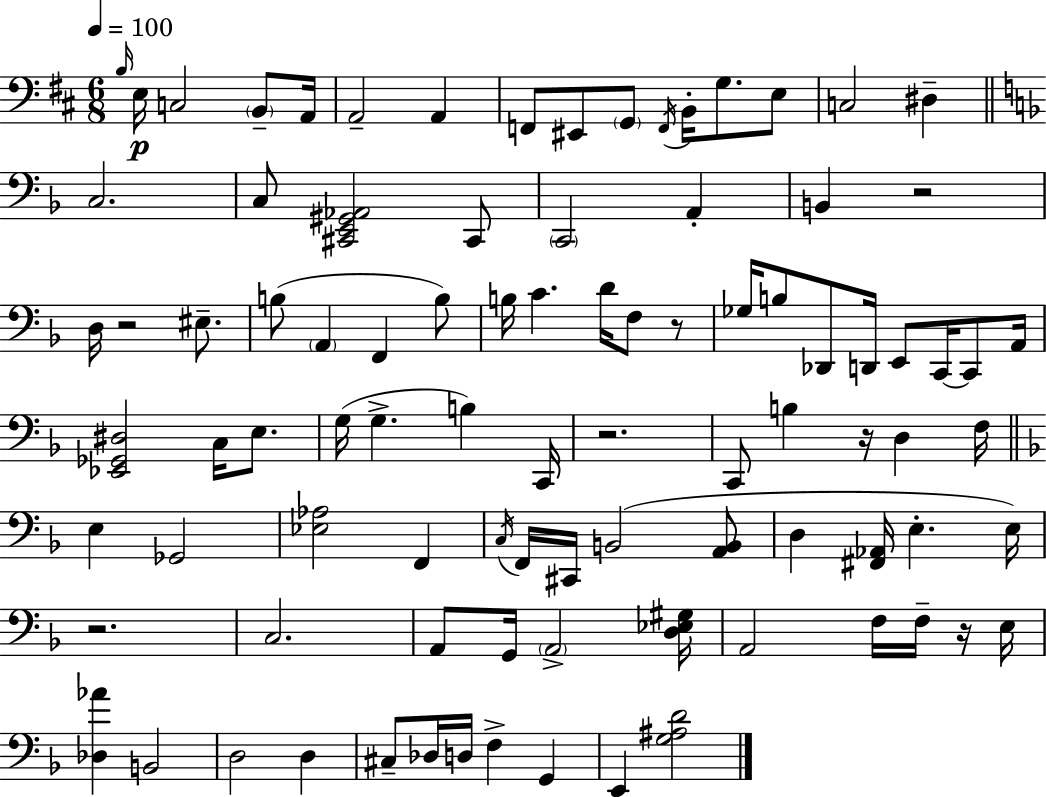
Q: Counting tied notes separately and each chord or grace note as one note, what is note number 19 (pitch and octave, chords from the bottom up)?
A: [C#2,E2,G#2,Ab2]